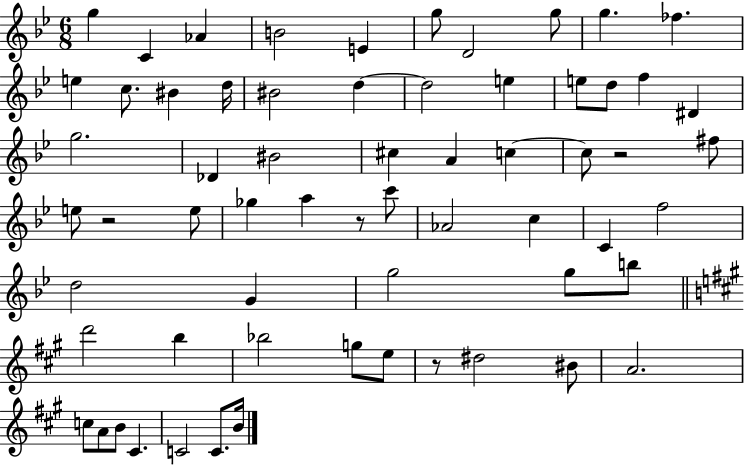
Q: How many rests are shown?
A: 4